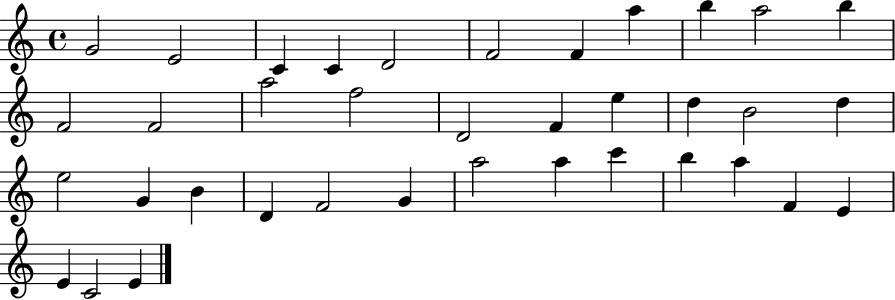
G4/h E4/h C4/q C4/q D4/h F4/h F4/q A5/q B5/q A5/h B5/q F4/h F4/h A5/h F5/h D4/h F4/q E5/q D5/q B4/h D5/q E5/h G4/q B4/q D4/q F4/h G4/q A5/h A5/q C6/q B5/q A5/q F4/q E4/q E4/q C4/h E4/q